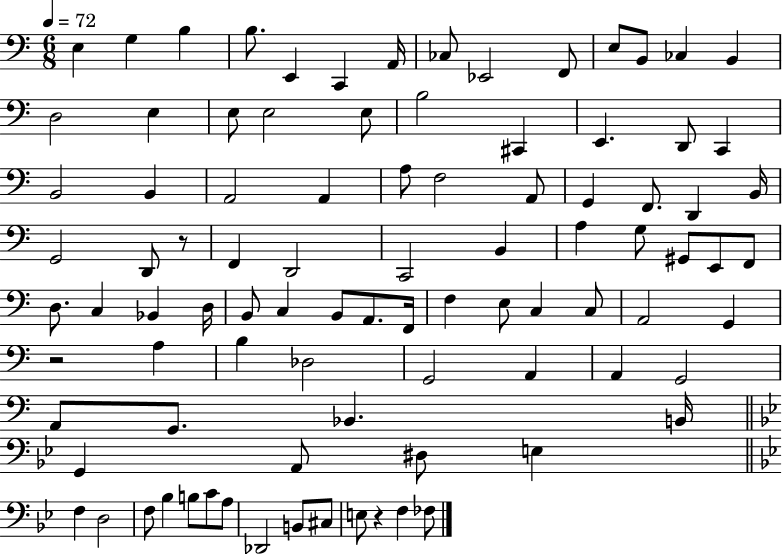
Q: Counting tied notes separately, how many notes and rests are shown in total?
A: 92